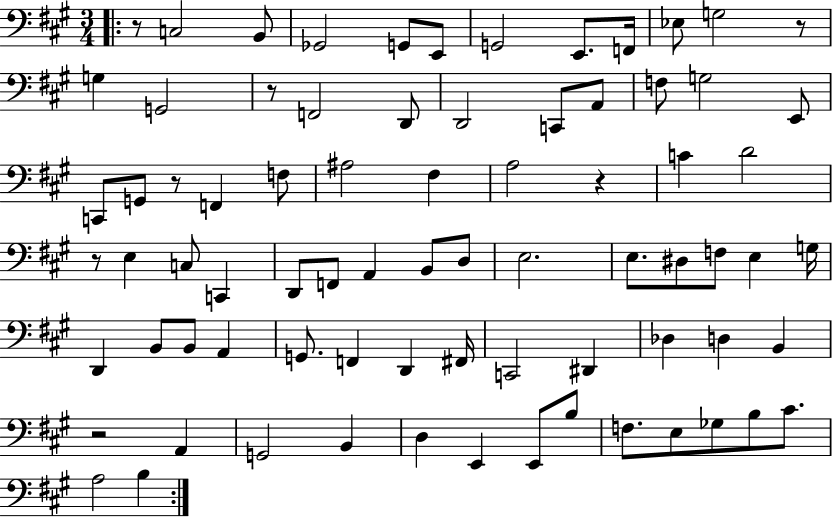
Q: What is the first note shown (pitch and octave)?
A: C3